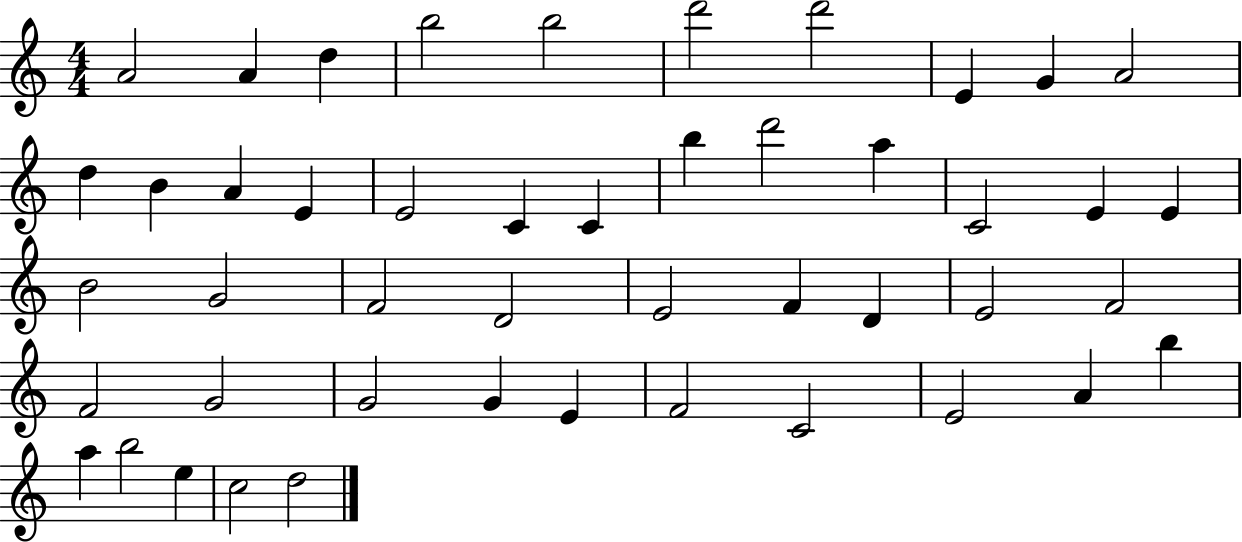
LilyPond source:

{
  \clef treble
  \numericTimeSignature
  \time 4/4
  \key c \major
  a'2 a'4 d''4 | b''2 b''2 | d'''2 d'''2 | e'4 g'4 a'2 | \break d''4 b'4 a'4 e'4 | e'2 c'4 c'4 | b''4 d'''2 a''4 | c'2 e'4 e'4 | \break b'2 g'2 | f'2 d'2 | e'2 f'4 d'4 | e'2 f'2 | \break f'2 g'2 | g'2 g'4 e'4 | f'2 c'2 | e'2 a'4 b''4 | \break a''4 b''2 e''4 | c''2 d''2 | \bar "|."
}